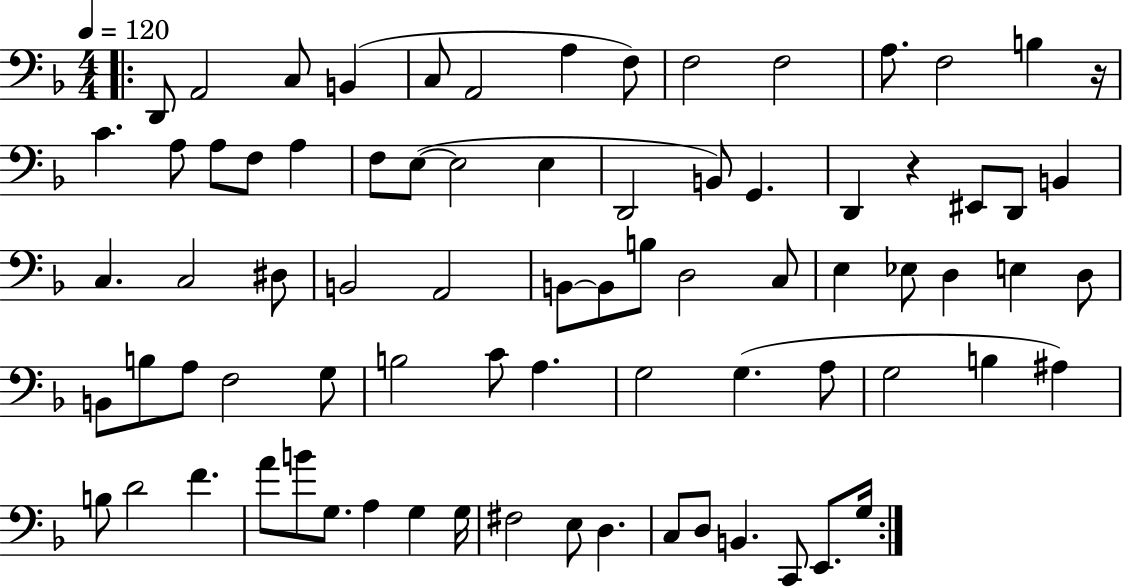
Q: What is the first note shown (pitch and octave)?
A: D2